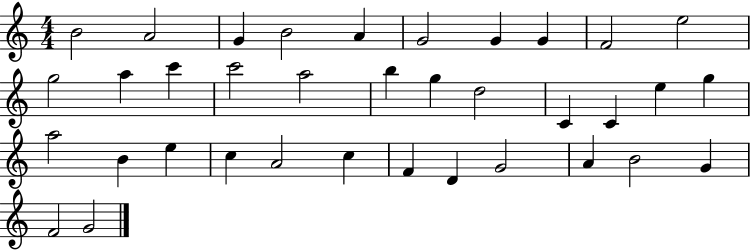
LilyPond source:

{
  \clef treble
  \numericTimeSignature
  \time 4/4
  \key c \major
  b'2 a'2 | g'4 b'2 a'4 | g'2 g'4 g'4 | f'2 e''2 | \break g''2 a''4 c'''4 | c'''2 a''2 | b''4 g''4 d''2 | c'4 c'4 e''4 g''4 | \break a''2 b'4 e''4 | c''4 a'2 c''4 | f'4 d'4 g'2 | a'4 b'2 g'4 | \break f'2 g'2 | \bar "|."
}